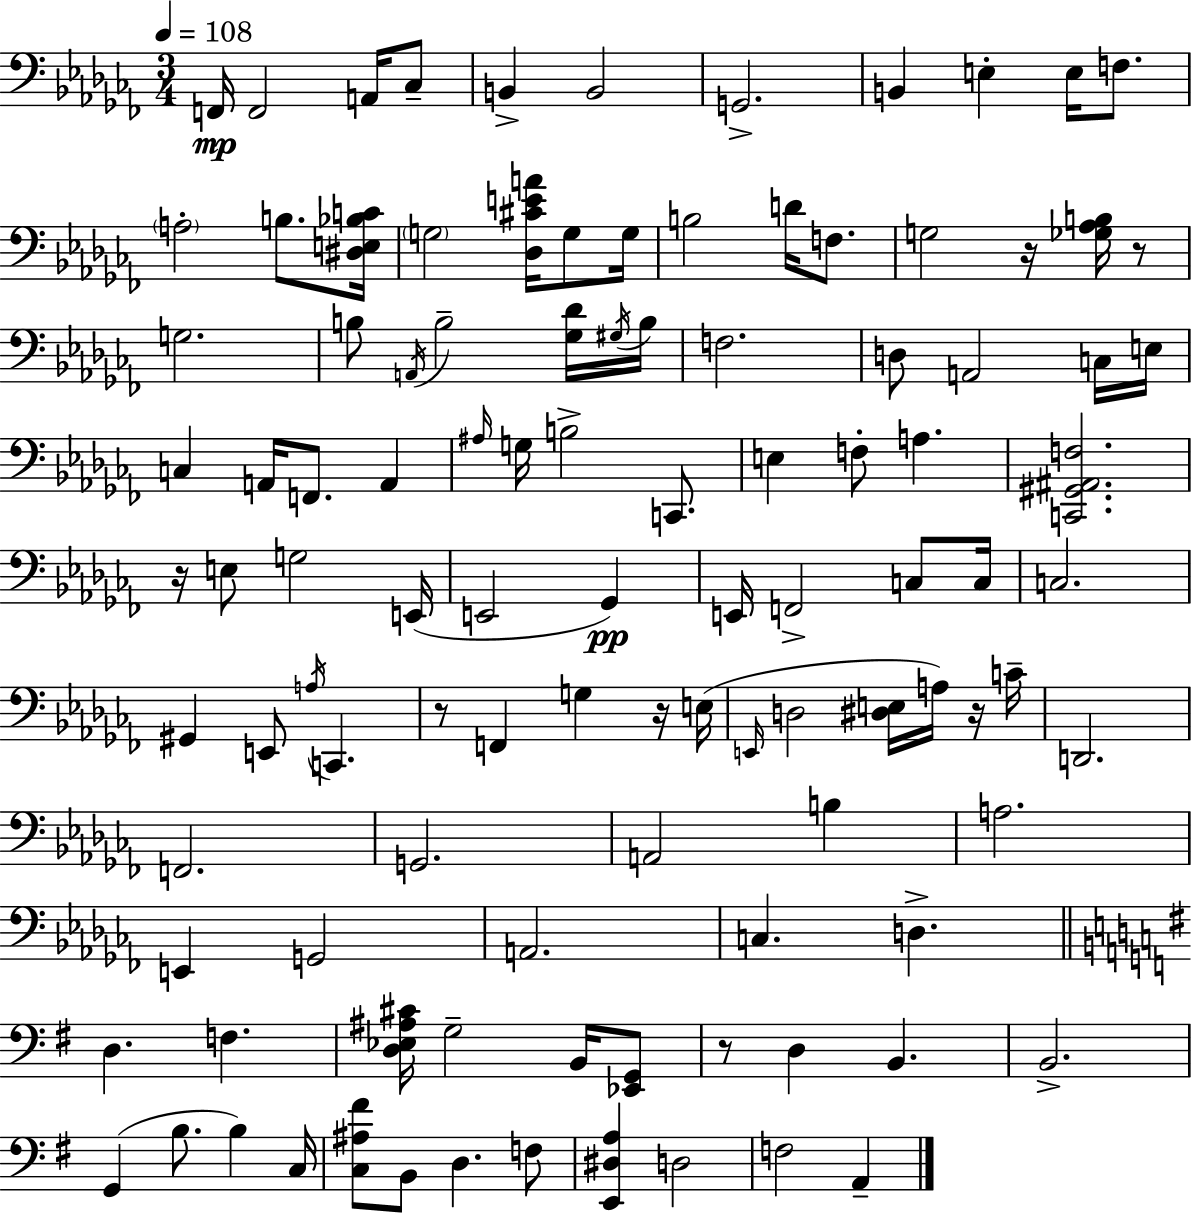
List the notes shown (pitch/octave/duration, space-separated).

F2/s F2/h A2/s Cb3/e B2/q B2/h G2/h. B2/q E3/q E3/s F3/e. A3/h B3/e. [D#3,E3,Bb3,C4]/s G3/h [Db3,C#4,E4,A4]/s G3/e G3/s B3/h D4/s F3/e. G3/h R/s [Gb3,Ab3,B3]/s R/e G3/h. B3/e {A2/s} B3/h [Gb3,Db4]/s {G#3/s} B3/s F3/h. D3/e A2/h C3/s E3/s C3/q A2/s F2/e. A2/q {A#3/s} G3/s B3/h C2/e. E3/q F3/e A3/q. [C2,G#2,A#2,F3]/h. R/s E3/e G3/h E2/s E2/h Gb2/q E2/s F2/h C3/e C3/s C3/h. G#2/q E2/e {A3/s} C2/q. R/e F2/q G3/q R/s E3/s {E2/s} D3/h [D#3,E3]/s A3/s R/s C4/s D2/h. F2/h. G2/h. A2/h B3/q A3/h. E2/q G2/h A2/h. C3/q. D3/q. D3/q. F3/q. [D3,Eb3,A#3,C#4]/s G3/h B2/s [Eb2,G2]/e R/e D3/q B2/q. B2/h. G2/q B3/e. B3/q C3/s [C3,A#3,F#4]/e B2/e D3/q. F3/e [E2,D#3,A3]/q D3/h F3/h A2/q